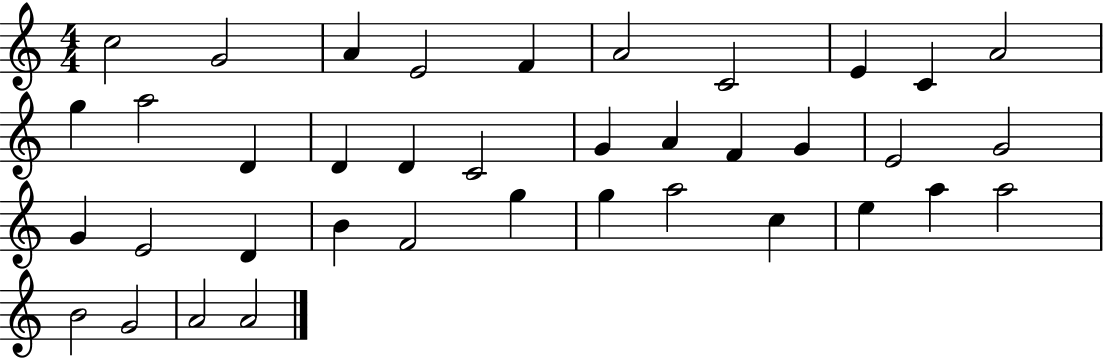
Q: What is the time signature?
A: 4/4